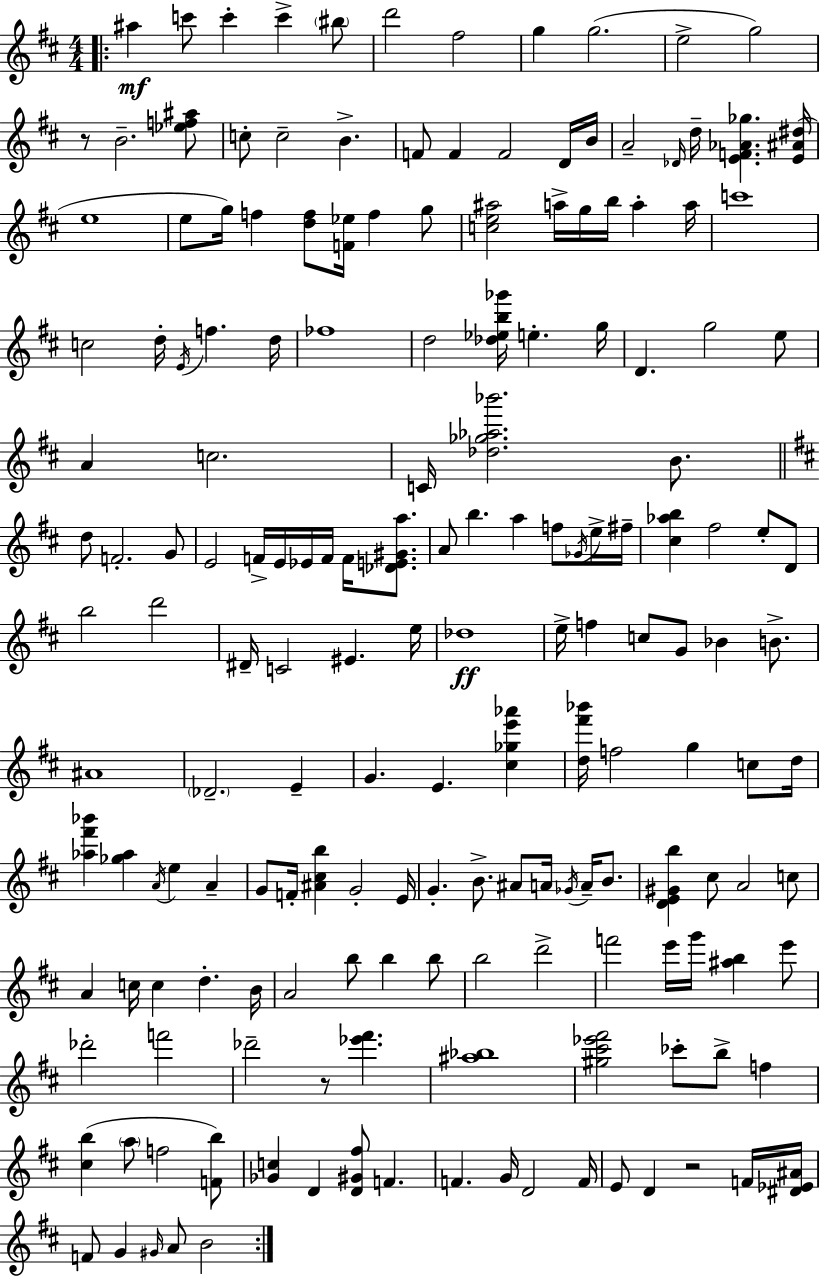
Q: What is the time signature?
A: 4/4